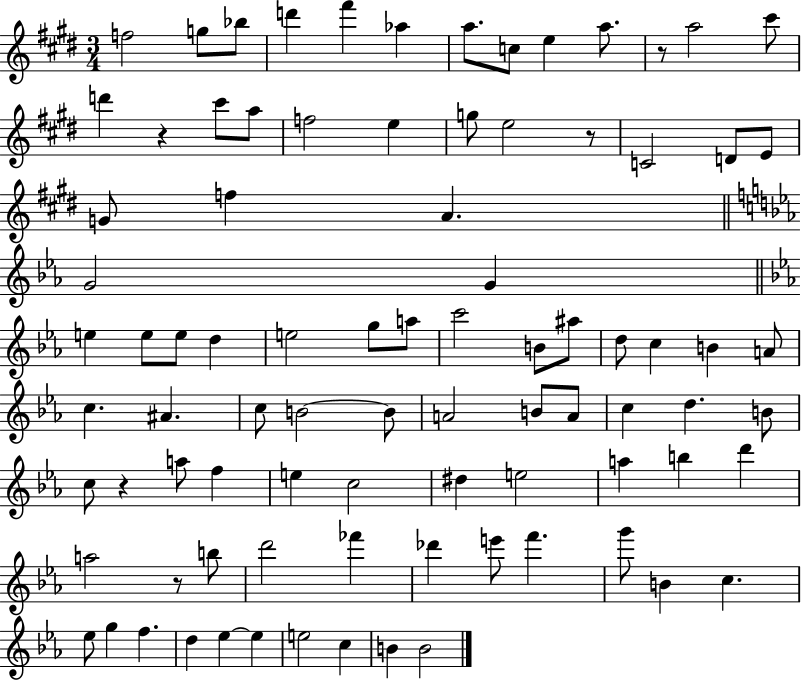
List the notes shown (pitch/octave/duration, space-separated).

F5/h G5/e Bb5/e D6/q F#6/q Ab5/q A5/e. C5/e E5/q A5/e. R/e A5/h C#6/e D6/q R/q C#6/e A5/e F5/h E5/q G5/e E5/h R/e C4/h D4/e E4/e G4/e F5/q A4/q. G4/h G4/q E5/q E5/e E5/e D5/q E5/h G5/e A5/e C6/h B4/e A#5/e D5/e C5/q B4/q A4/e C5/q. A#4/q. C5/e B4/h B4/e A4/h B4/e A4/e C5/q D5/q. B4/e C5/e R/q A5/e F5/q E5/q C5/h D#5/q E5/h A5/q B5/q D6/q A5/h R/e B5/e D6/h Fb6/q Db6/q E6/e F6/q. G6/e B4/q C5/q. Eb5/e G5/q F5/q. D5/q Eb5/q Eb5/q E5/h C5/q B4/q B4/h